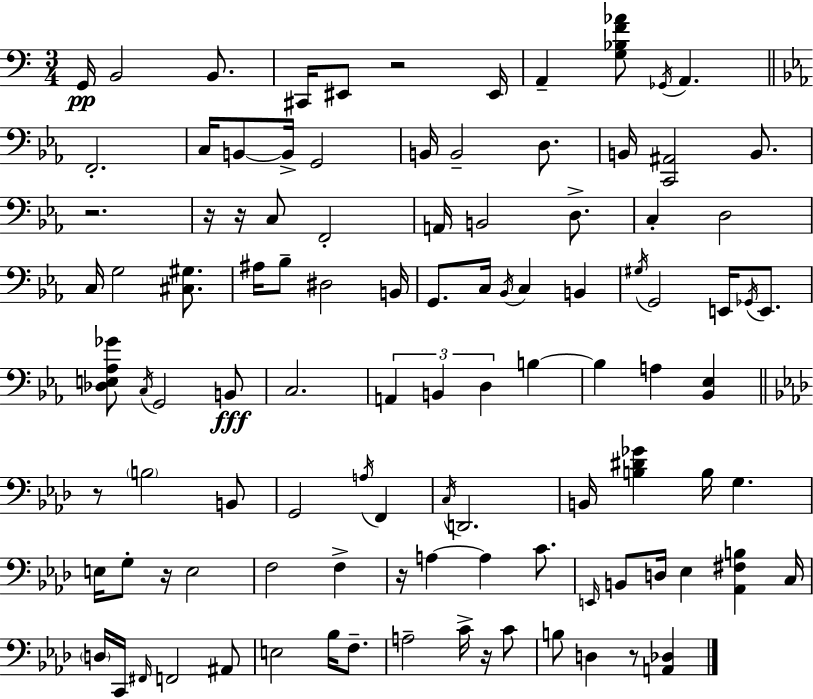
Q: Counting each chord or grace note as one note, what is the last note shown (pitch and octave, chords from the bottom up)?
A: [A2,Db3]